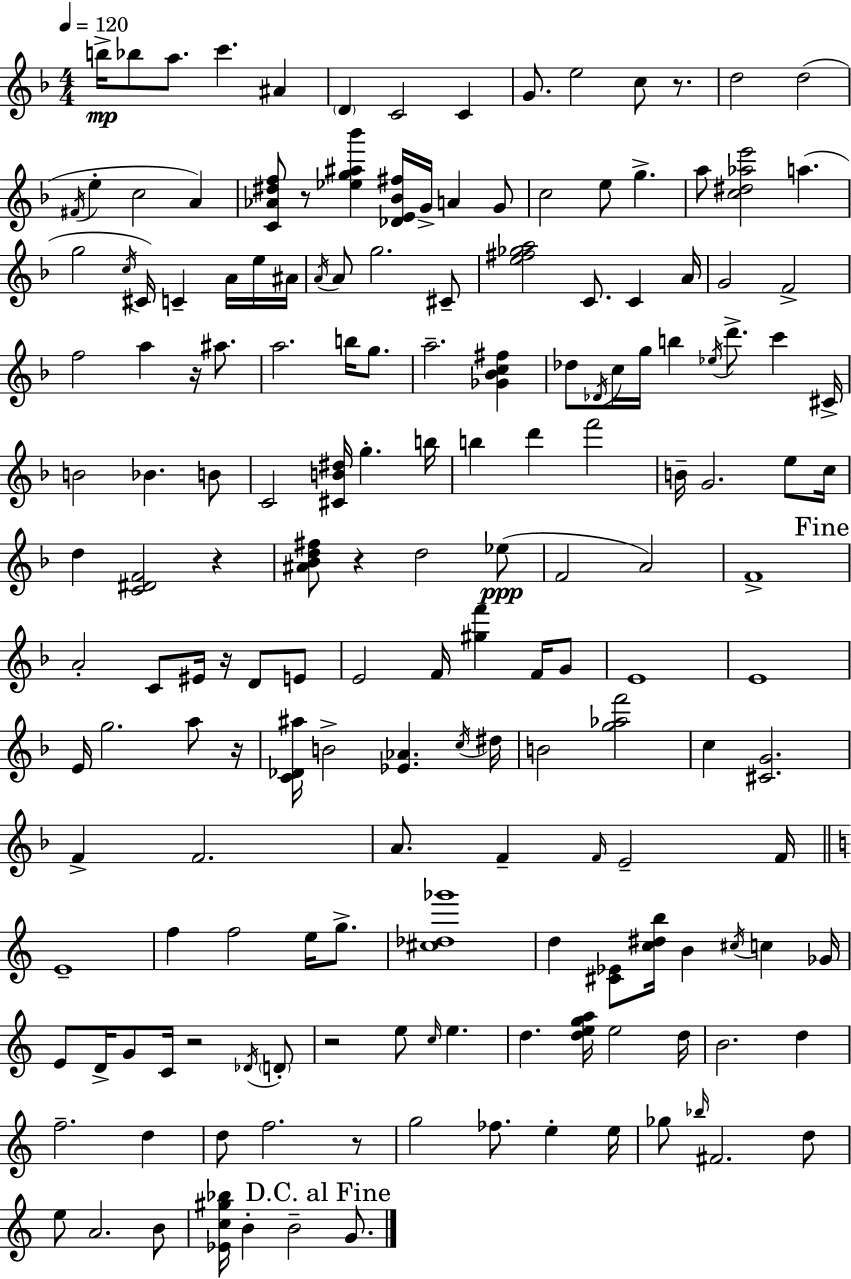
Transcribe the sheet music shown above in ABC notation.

X:1
T:
M:4/4
L:1/8
Q:1/4=120
K:Dm
!mp!!accent!=b/2 _b a3/2 c'3 ^A2 | D2 C4 C2 | G3/2 e4 c z3/2 | d4 (d4 |
{/^F/2} .e2 c4 A2) | [C_A^df] z [_eg^ab']2 [_D=EB^f]/2 !accent!G/2 =A2 G | c4 e !accent!g3 | a [c^d_ae']4 (=a3 |
g4 {/c/2} ^C/2) !tenuto!=C2 A/2 e/2 ^A/2 | {/A/2} A g6 !tenuto!^C | [e^f_ga]4 C3/2 C2 A/2 | G4 !accent!F4 |
f4 a2 z/2 ^a3/2 | a6 =b/2 g3/2 | !tenuto!a6 [_GBc^f]2 | _d {/_D/2} c/2 g/2 =b2 {/_e/2} !accent!=d'3/2 c'2 !accent!^C/2 |
=B4 _B3 =B | C4 [^C=B^d]/2 .g3 =b/2 | =b2 d'2 f'4 | !tenuto!=B/2 G6 e c/2 |
d2 [C^DF]4 z2 | [^ABd^f] z2 d4 (!ppp!_e | F4 A4) | !accent!F8 "^Fine"|
.A4 C ^E/2 z/2 D =E | E4 F/2 [^gf']2 F/2 =G | E8 | E8 |
E/2 g6 a z/2 | [C_D^a]/2 !accent!=B4 [_E_A]3 {/c/2} ^d/2 | =B4 [g_af']4 | c2 [^CG]6 |
!accent!F2 F6 | A3/2 !tenuto!F2 {F/2} !tenuto!E4 F/2 ||
K:Am
!tenuto!E8 | f2 f4 e/2 !accent!g3/2 | [^c_d_g']8 | d2 [^C_E] [=c^db]/2 B2 {/^c/2} =c2 _G/2 |
E !accent!D/2 G C/2 z4 {/_D/2} .=D | z4 e {c/2} e3 | d3 [dega]/2 e4 d/2 | B6 d2 |
!tenuto!f6 d2 | d f6 z | g4 _f3/2 .e2 e/2 | _g {_b/2} ^F6 d |
e A6 B | [_Ec^g_b]/2 .=B2 !tenuto!=B4 =G3/2 "^D.C. al Fine"|]